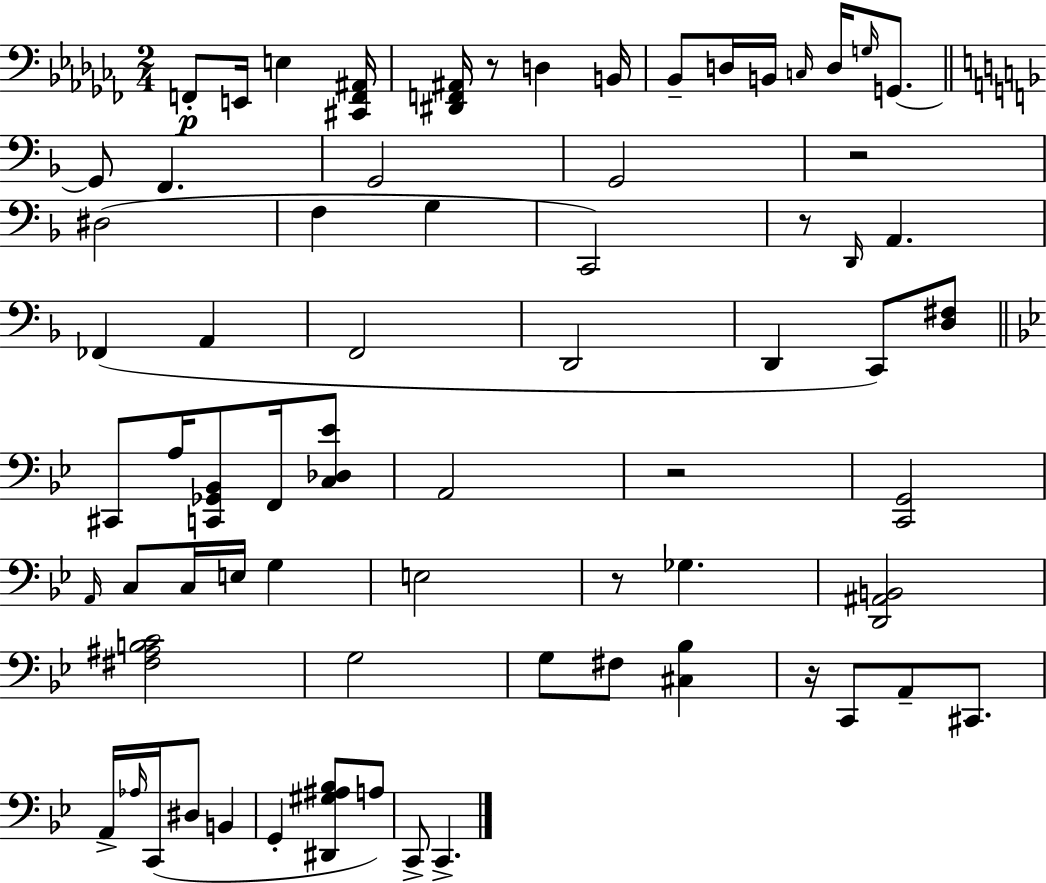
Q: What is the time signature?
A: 2/4